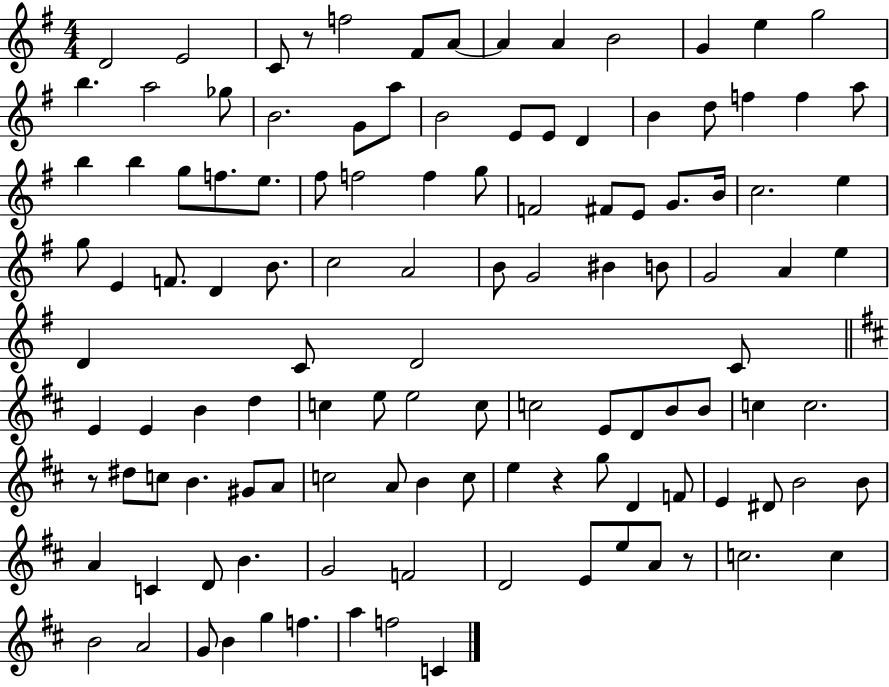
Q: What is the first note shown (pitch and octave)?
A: D4